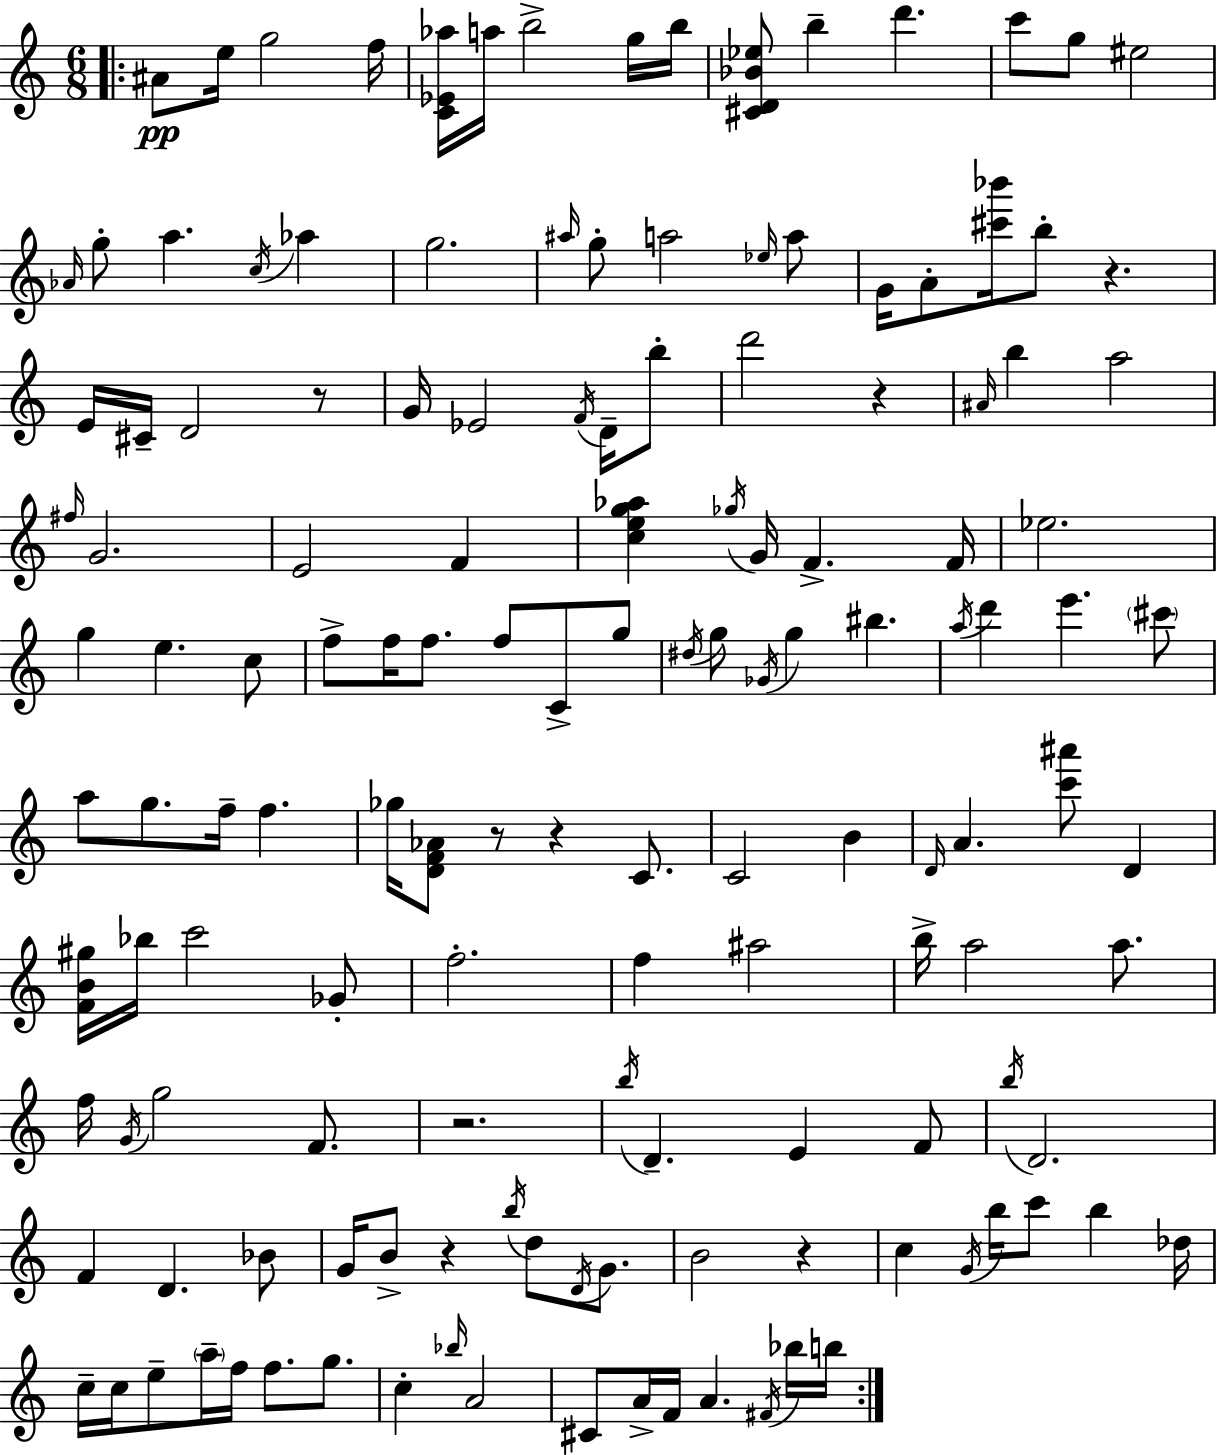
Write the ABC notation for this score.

X:1
T:
M:6/8
L:1/8
K:C
|: !pp!^A e/2 g4 f/2 | [C_E_a]/2 =a/2 !accent!b4 g/2 b/2 | [^CD_B_e] !tenuto!=b2 d'3 | c' g ^e4 |
{_A/2} .g =a3 {/c/2} _a2 | g6 | {^a/2} .g =a4 {_e/2} =a | G/2 .A [^c'_b']/2 .=b z3 |
E/2 !tenuto!^C/2 D4 z | G/2 _E4 {/F/2} !tenuto!D/2 .b | d'4 z2 | {^A/2} b2 =a4 |
{^f/2} G6 | E4 F2 | [ceg_a]2 {/_g/2} =G/2 !accent!F3 F/2 | _e6 |
g2 e3 c | !accent!f f/2 f3/2 f !accent!C g | {/^d/2} g {/_G/2} =g2 ^b3 | {/a/2} d'2 e'3 ^c' |
a g3/2 !tenuto!f/2 f3 | _g/2 [DF_A] z z2 C3/2 | C4 B2 | {D/2} A3 [c'^a'] D2 |
[FB^g]/2 _b/2 c'4 ._G | .f6 | f2 ^a4 | !accent!b/2 a4 a3/2 |
f/2 {/G/2} g4 F3/2 | z6 | {/b/2} !tenuto!D3 E2 F | {/b/2} D6 |
F2 D3 _B | G/2 !accent!B z2 {/b/2} d {/D/2} G3/2 | B4 z2 | c2 {/G/2} b/2 c' b2 _d/2 |
!tenuto!c/2 c/2 !tenuto!e !tenuto!a/2 f/2 f3/2 g3/2 | .c2 {_b/2} A4 | ^C !accent!A/2 F/2 A3 {/^F/2} _b/2 =b/2 :|